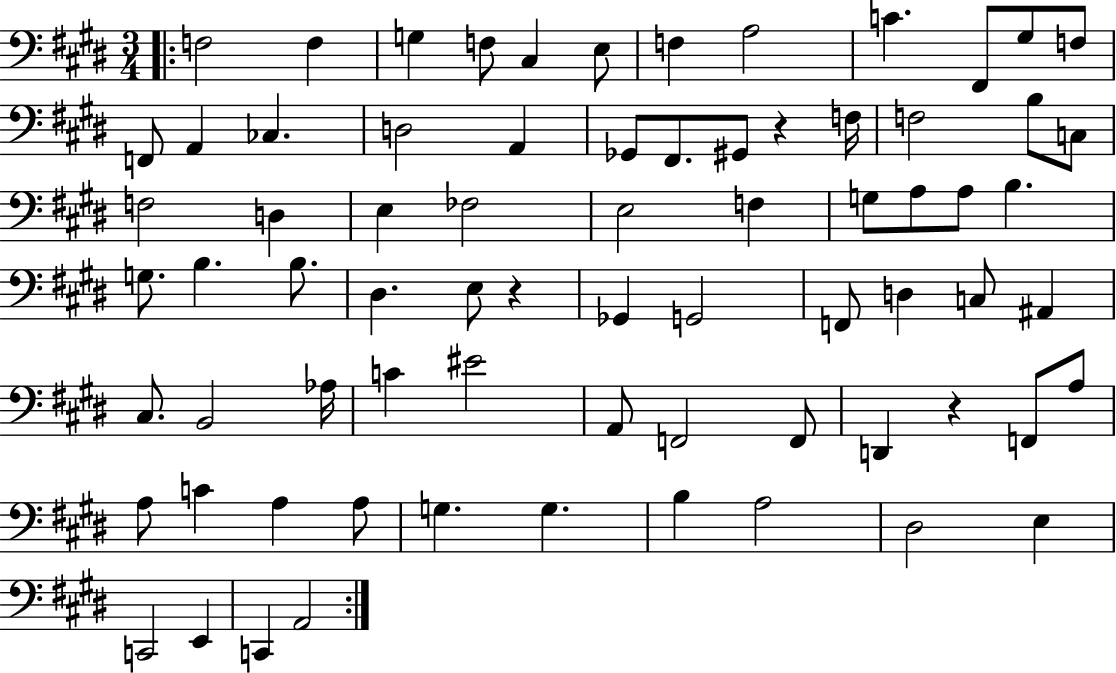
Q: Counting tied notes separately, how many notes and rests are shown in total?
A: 73